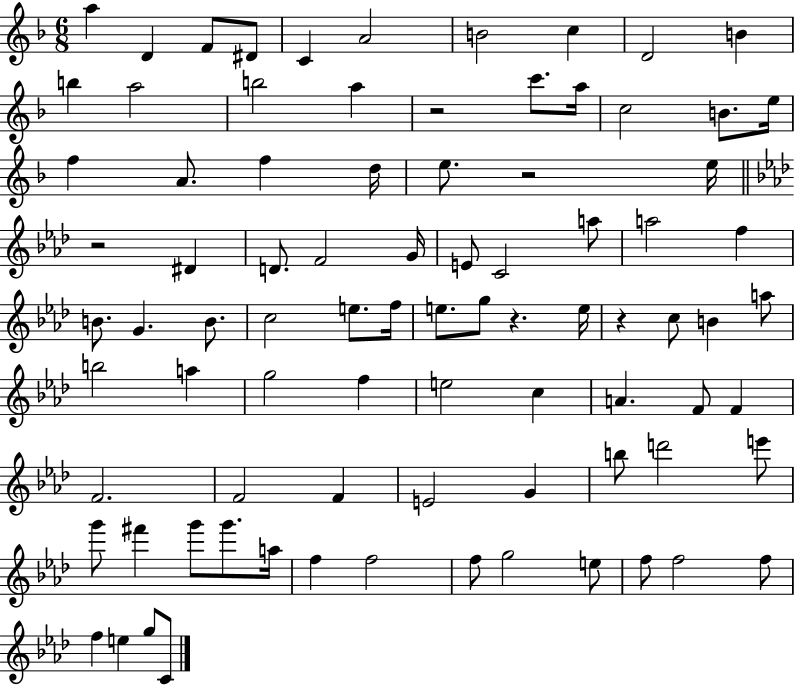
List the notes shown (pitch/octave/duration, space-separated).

A5/q D4/q F4/e D#4/e C4/q A4/h B4/h C5/q D4/h B4/q B5/q A5/h B5/h A5/q R/h C6/e. A5/s C5/h B4/e. E5/s F5/q A4/e. F5/q D5/s E5/e. R/h E5/s R/h D#4/q D4/e. F4/h G4/s E4/e C4/h A5/e A5/h F5/q B4/e. G4/q. B4/e. C5/h E5/e. F5/s E5/e. G5/e R/q. E5/s R/q C5/e B4/q A5/e B5/h A5/q G5/h F5/q E5/h C5/q A4/q. F4/e F4/q F4/h. F4/h F4/q E4/h G4/q B5/e D6/h E6/e G6/e F#6/q G6/e G6/e. A5/s F5/q F5/h F5/e G5/h E5/e F5/e F5/h F5/e F5/q E5/q G5/e C4/e